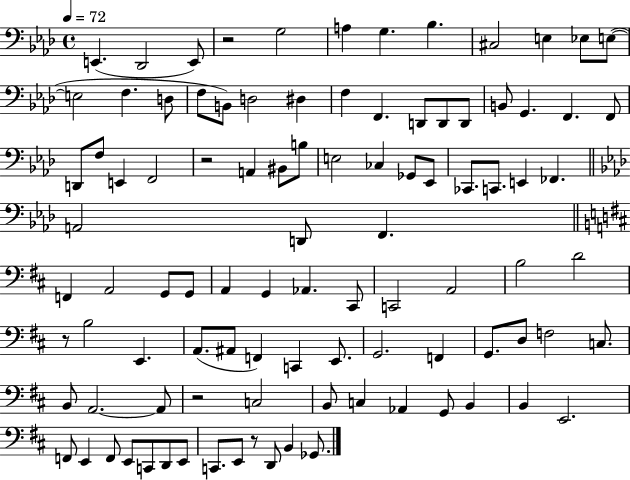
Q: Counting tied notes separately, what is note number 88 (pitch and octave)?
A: E2